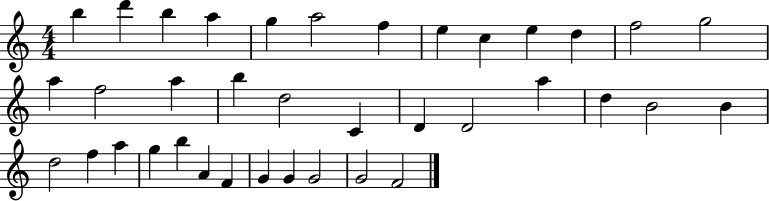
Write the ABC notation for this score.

X:1
T:
M:4/4
L:1/8
K:C
b2 d'2 b2 a2 | g2 a4 f2 | e2 c2 e2 d2 | f4 g4 |
a2 f4 a2 | b2 d4 C2 | D2 D4 a2 | d2 B4 B2 |
d4 f2 a2 | g2 b2 A2 F2 | G2 G2 G4 | G4 F4 |]